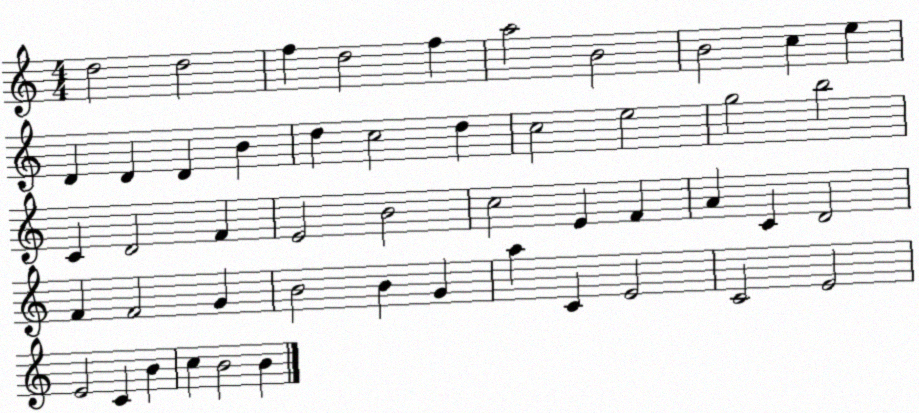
X:1
T:
M:4/4
L:1/8
K:C
d4 d4 | f2 d4 f2 | a4 B4 | B4 c2 e2 |
D2 D2 D2 B2 | d2 c4 d2 | c4 e4 | g4 b4 |
C2 D4 F2 | E4 B4 | c4 E2 F2 | A2 C2 D4 |
F2 F4 G2 | B4 B2 G2 | a2 C2 E4 | C4 E4 |
E4 C2 B2 | c2 B4 B2 |]